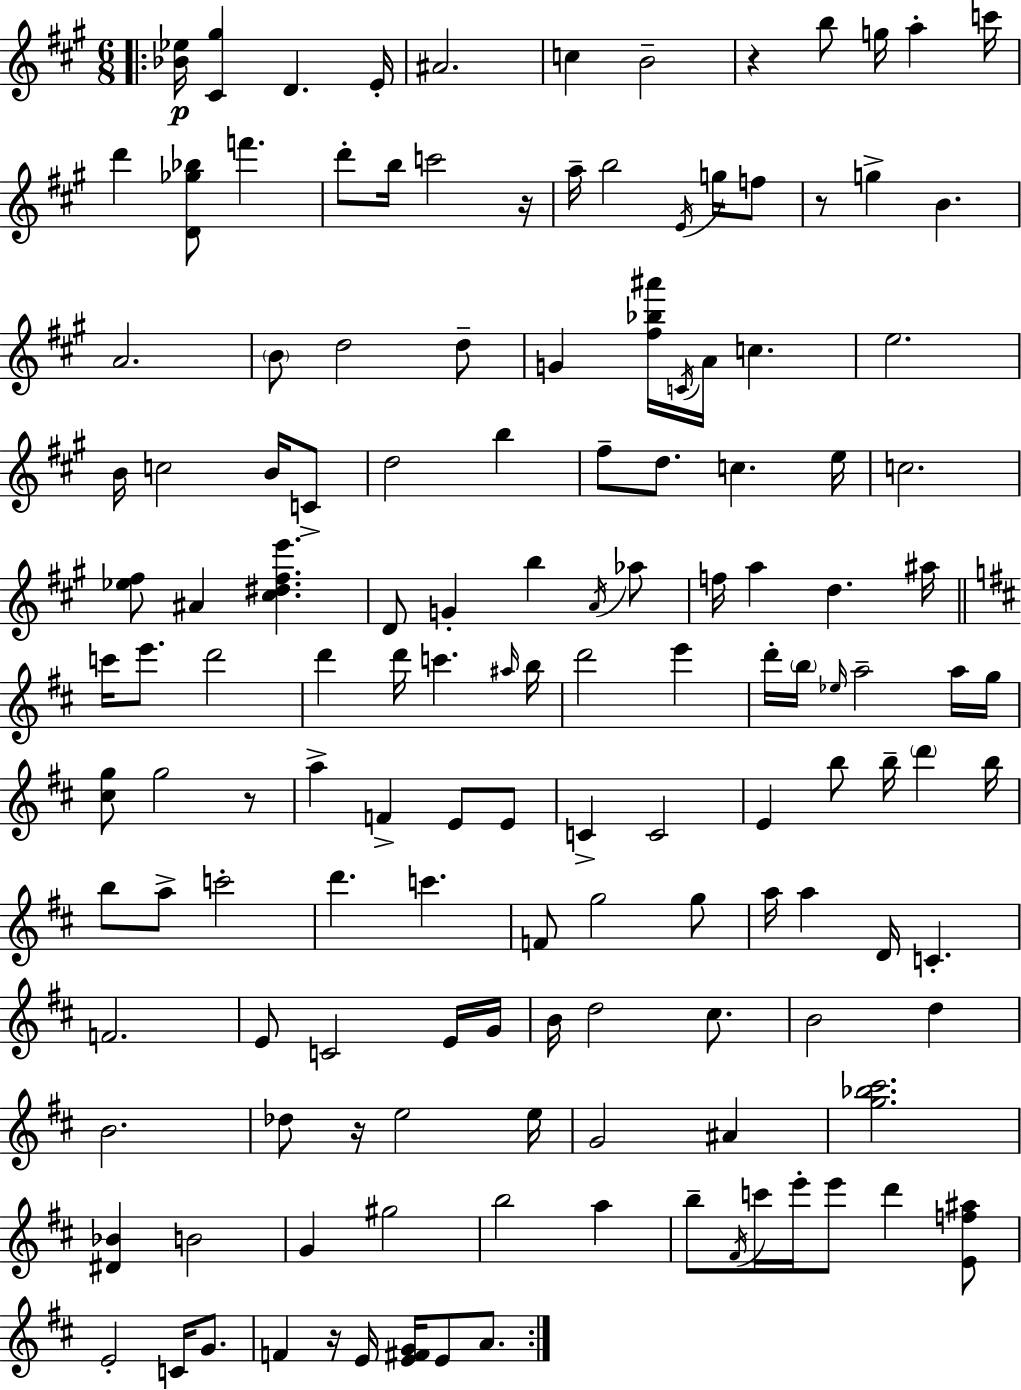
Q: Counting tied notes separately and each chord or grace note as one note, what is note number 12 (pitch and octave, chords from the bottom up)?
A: D6